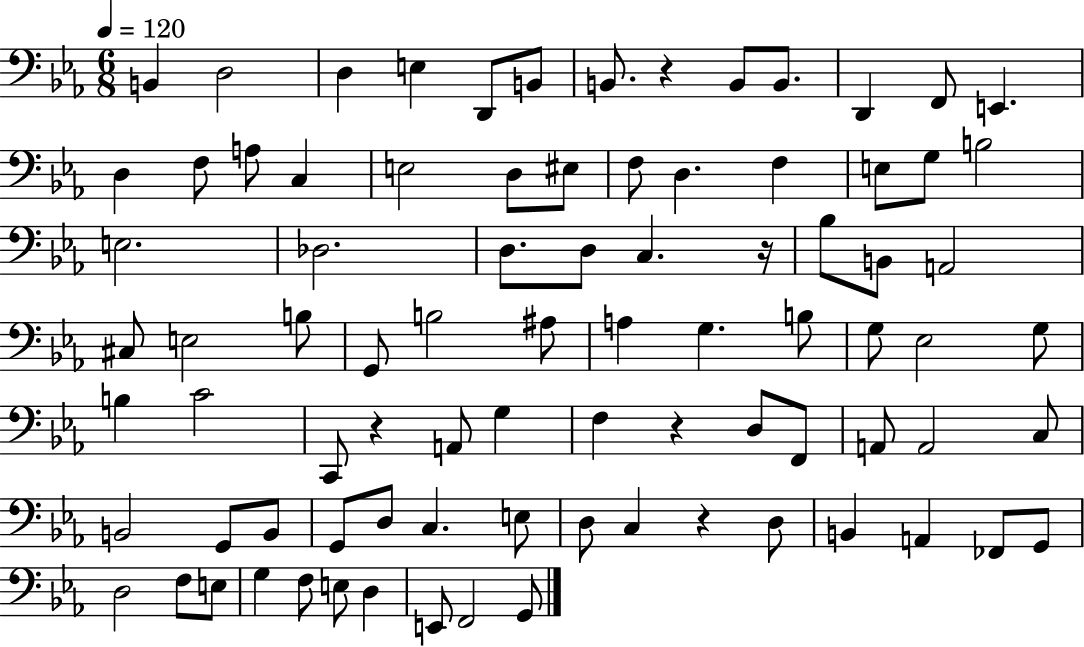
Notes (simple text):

B2/q D3/h D3/q E3/q D2/e B2/e B2/e. R/q B2/e B2/e. D2/q F2/e E2/q. D3/q F3/e A3/e C3/q E3/h D3/e E#3/e F3/e D3/q. F3/q E3/e G3/e B3/h E3/h. Db3/h. D3/e. D3/e C3/q. R/s Bb3/e B2/e A2/h C#3/e E3/h B3/e G2/e B3/h A#3/e A3/q G3/q. B3/e G3/e Eb3/h G3/e B3/q C4/h C2/e R/q A2/e G3/q F3/q R/q D3/e F2/e A2/e A2/h C3/e B2/h G2/e B2/e G2/e D3/e C3/q. E3/e D3/e C3/q R/q D3/e B2/q A2/q Fb2/e G2/e D3/h F3/e E3/e G3/q F3/e E3/e D3/q E2/e F2/h G2/e